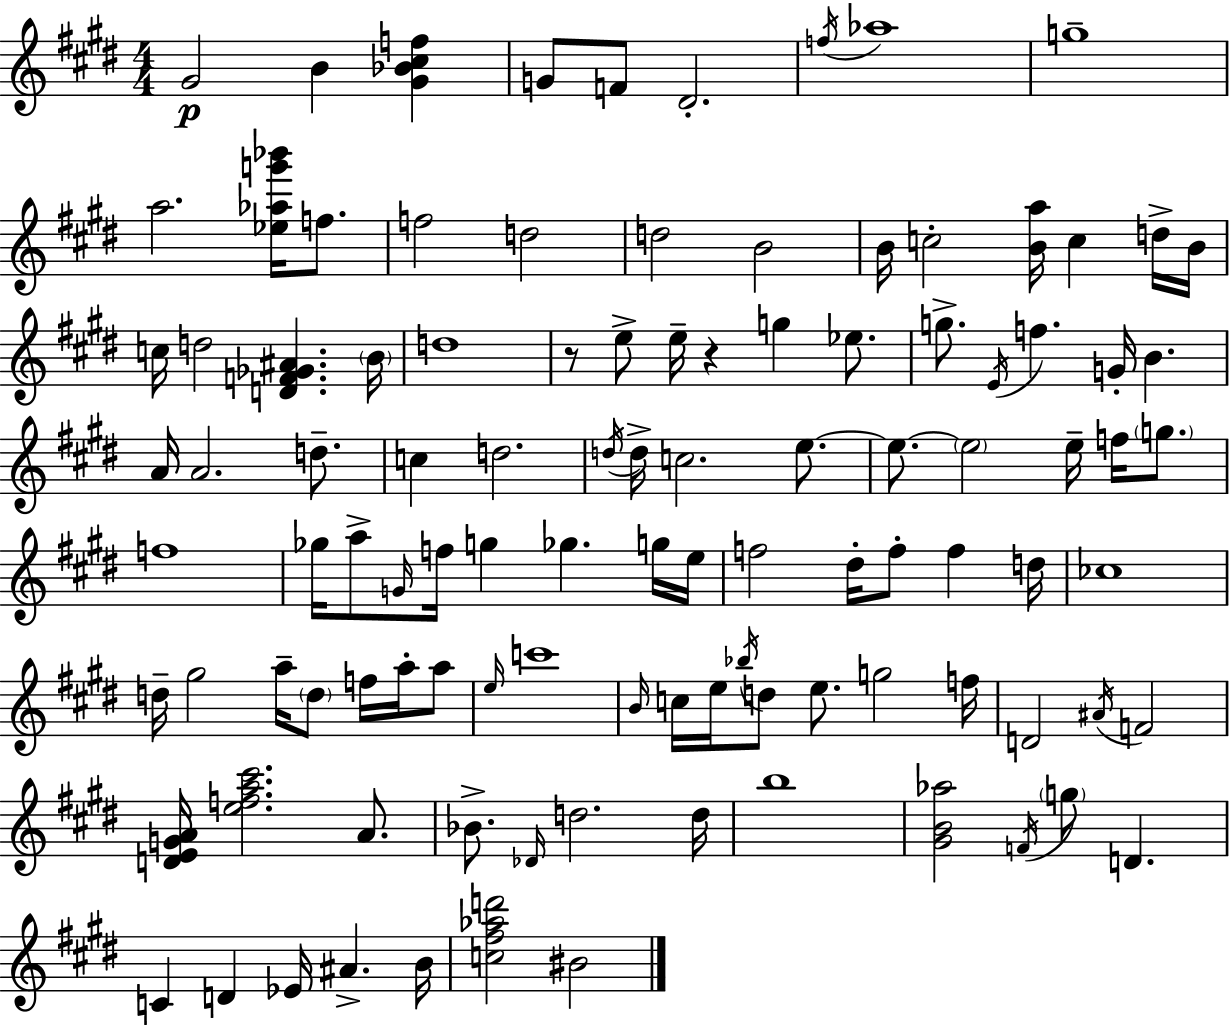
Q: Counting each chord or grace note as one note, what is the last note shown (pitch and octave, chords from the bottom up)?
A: B#4